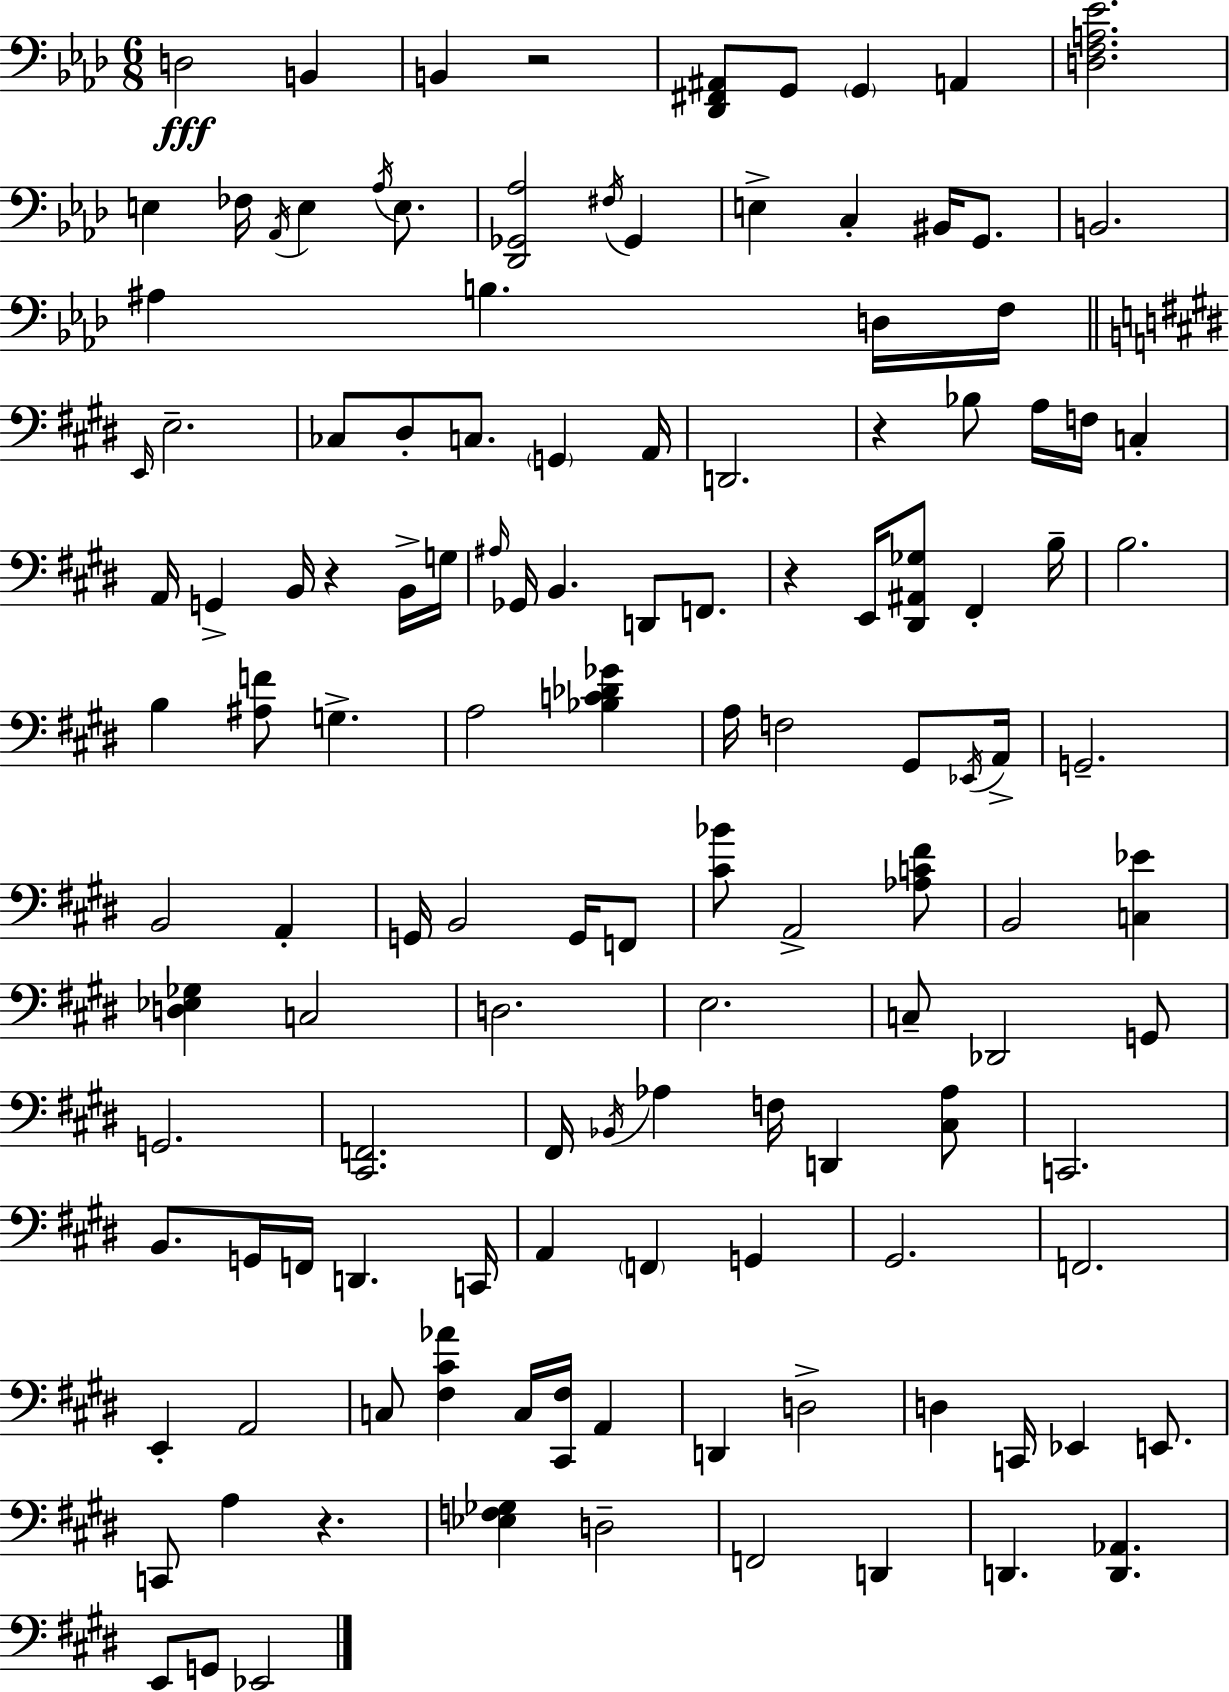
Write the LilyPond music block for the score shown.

{
  \clef bass
  \numericTimeSignature
  \time 6/8
  \key f \minor
  d2\fff b,4 | b,4 r2 | <des, fis, ais,>8 g,8 \parenthesize g,4 a,4 | <d f a ees'>2. | \break e4 fes16 \acciaccatura { aes,16 } e4 \acciaccatura { aes16 } e8. | <des, ges, aes>2 \acciaccatura { fis16 } ges,4 | e4-> c4-. bis,16 g,8. | b,2. | \break ais4 b4. d16 f16 | \bar "||" \break \key e \major \grace { e,16 } e2.-- | ces8 dis8-. c8. \parenthesize g,4 a,16 | d,2. | r4 bes8 a16 f16 c4-. | \break a,16 g,4-> b,16 r4 b,16-> g16 | \grace { ais16 } ges,16 b,4. d,8 f,8. | r4 e,16 <dis, ais, ges>8 fis,4-. b16-- | b2. | \break b4 <ais f'>8 g4.-> | a2 <bes c' des' ges'>4 | a16 f2 gis,8 \acciaccatura { ees,16 } a,16-> | g,2.-- | \break b,2 a,4-. | g,16 b,2 g,16 f,8 | <cis' bes'>8 a,2-> <aes c' fis'>8 | b,2 <c ees'>4 | \break <d ees ges>4 c2 | d2. | e2. | c8-- des,2 g,8 | \break g,2. | <cis, f,>2. | fis,16 \acciaccatura { bes,16 } aes4 f16 d,4 <cis aes>8 | c,2. | \break b,8. g,16 f,16 d,4. c,16 | a,4 \parenthesize f,4 g,4 | gis,2. | f,2. | \break e,4-. a,2 | c8 <fis cis' aes'>4 c16 <cis, fis>16 a,4 | d,4 d2-> | d4 c,16 ees,4 e,8. | \break c,8 a4 r4. | <ees f ges>4 d2-- | f,2 d,4 | d,4. <d, aes,>4. | \break e,8 g,8 ees,2 | \bar "|."
}